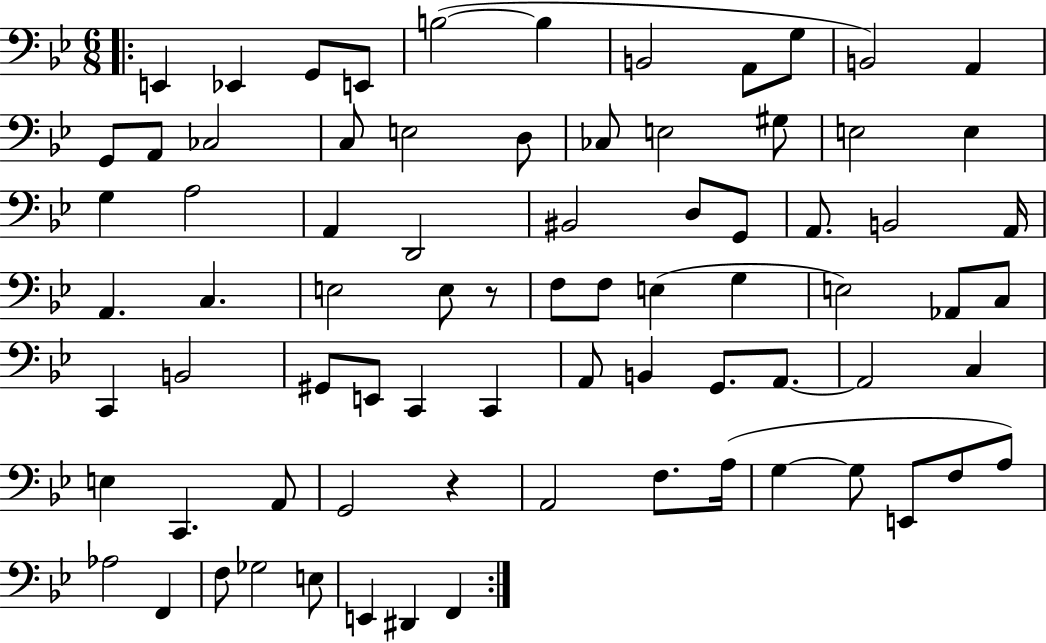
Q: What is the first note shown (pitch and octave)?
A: E2